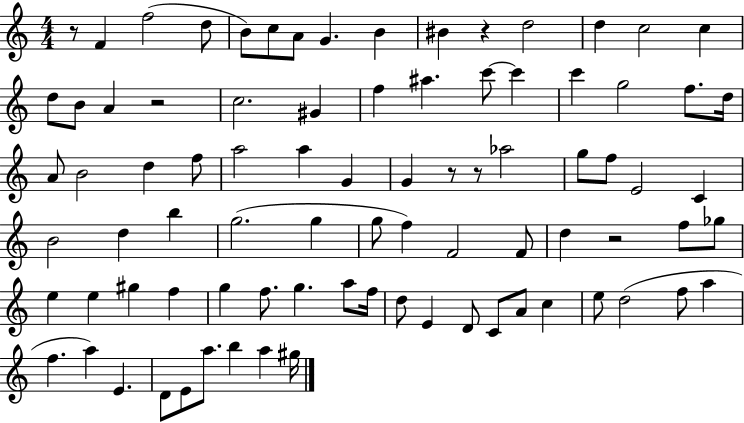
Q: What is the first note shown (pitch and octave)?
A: F4